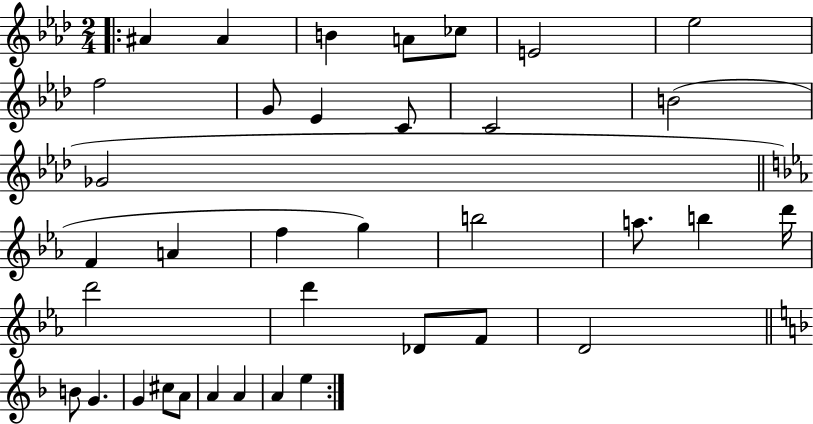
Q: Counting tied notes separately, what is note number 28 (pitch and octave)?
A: B4